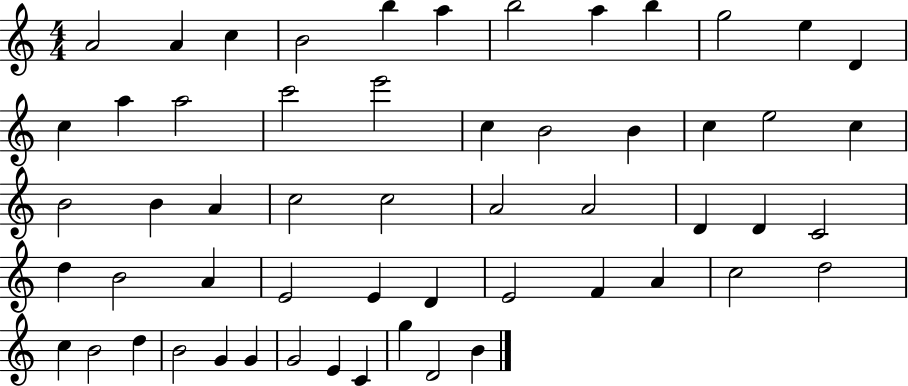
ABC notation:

X:1
T:
M:4/4
L:1/8
K:C
A4 A2 c2 | B4 b2 a2 | b4 a2 b2 | g4 e2 D2 |
c2 a2 a4 | c'4 e'4 | c2 B4 B2 | c2 e4 c2 |
B4 B2 A2 | c4 c4 | A4 A4 | D2 D2 C4 |
d2 B4 A2 | E4 E2 D2 | E4 F2 A2 | c4 d4 |
c2 B4 d2 | B4 G2 G2 | G4 E2 C2 | g2 D4 B2 |]